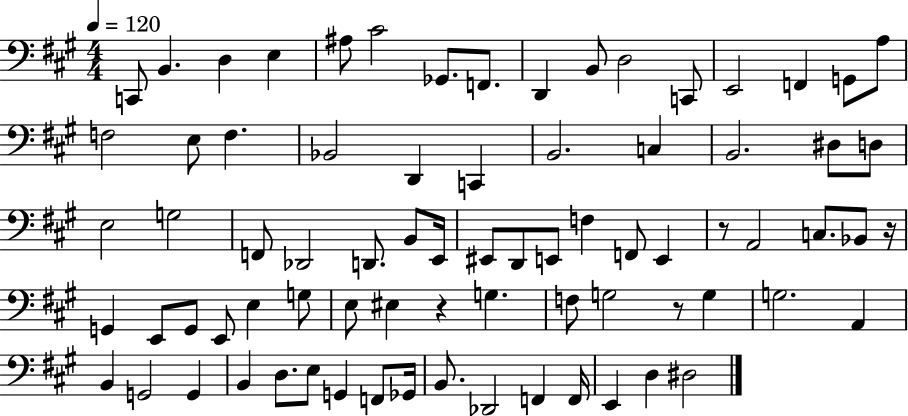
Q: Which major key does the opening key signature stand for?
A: A major